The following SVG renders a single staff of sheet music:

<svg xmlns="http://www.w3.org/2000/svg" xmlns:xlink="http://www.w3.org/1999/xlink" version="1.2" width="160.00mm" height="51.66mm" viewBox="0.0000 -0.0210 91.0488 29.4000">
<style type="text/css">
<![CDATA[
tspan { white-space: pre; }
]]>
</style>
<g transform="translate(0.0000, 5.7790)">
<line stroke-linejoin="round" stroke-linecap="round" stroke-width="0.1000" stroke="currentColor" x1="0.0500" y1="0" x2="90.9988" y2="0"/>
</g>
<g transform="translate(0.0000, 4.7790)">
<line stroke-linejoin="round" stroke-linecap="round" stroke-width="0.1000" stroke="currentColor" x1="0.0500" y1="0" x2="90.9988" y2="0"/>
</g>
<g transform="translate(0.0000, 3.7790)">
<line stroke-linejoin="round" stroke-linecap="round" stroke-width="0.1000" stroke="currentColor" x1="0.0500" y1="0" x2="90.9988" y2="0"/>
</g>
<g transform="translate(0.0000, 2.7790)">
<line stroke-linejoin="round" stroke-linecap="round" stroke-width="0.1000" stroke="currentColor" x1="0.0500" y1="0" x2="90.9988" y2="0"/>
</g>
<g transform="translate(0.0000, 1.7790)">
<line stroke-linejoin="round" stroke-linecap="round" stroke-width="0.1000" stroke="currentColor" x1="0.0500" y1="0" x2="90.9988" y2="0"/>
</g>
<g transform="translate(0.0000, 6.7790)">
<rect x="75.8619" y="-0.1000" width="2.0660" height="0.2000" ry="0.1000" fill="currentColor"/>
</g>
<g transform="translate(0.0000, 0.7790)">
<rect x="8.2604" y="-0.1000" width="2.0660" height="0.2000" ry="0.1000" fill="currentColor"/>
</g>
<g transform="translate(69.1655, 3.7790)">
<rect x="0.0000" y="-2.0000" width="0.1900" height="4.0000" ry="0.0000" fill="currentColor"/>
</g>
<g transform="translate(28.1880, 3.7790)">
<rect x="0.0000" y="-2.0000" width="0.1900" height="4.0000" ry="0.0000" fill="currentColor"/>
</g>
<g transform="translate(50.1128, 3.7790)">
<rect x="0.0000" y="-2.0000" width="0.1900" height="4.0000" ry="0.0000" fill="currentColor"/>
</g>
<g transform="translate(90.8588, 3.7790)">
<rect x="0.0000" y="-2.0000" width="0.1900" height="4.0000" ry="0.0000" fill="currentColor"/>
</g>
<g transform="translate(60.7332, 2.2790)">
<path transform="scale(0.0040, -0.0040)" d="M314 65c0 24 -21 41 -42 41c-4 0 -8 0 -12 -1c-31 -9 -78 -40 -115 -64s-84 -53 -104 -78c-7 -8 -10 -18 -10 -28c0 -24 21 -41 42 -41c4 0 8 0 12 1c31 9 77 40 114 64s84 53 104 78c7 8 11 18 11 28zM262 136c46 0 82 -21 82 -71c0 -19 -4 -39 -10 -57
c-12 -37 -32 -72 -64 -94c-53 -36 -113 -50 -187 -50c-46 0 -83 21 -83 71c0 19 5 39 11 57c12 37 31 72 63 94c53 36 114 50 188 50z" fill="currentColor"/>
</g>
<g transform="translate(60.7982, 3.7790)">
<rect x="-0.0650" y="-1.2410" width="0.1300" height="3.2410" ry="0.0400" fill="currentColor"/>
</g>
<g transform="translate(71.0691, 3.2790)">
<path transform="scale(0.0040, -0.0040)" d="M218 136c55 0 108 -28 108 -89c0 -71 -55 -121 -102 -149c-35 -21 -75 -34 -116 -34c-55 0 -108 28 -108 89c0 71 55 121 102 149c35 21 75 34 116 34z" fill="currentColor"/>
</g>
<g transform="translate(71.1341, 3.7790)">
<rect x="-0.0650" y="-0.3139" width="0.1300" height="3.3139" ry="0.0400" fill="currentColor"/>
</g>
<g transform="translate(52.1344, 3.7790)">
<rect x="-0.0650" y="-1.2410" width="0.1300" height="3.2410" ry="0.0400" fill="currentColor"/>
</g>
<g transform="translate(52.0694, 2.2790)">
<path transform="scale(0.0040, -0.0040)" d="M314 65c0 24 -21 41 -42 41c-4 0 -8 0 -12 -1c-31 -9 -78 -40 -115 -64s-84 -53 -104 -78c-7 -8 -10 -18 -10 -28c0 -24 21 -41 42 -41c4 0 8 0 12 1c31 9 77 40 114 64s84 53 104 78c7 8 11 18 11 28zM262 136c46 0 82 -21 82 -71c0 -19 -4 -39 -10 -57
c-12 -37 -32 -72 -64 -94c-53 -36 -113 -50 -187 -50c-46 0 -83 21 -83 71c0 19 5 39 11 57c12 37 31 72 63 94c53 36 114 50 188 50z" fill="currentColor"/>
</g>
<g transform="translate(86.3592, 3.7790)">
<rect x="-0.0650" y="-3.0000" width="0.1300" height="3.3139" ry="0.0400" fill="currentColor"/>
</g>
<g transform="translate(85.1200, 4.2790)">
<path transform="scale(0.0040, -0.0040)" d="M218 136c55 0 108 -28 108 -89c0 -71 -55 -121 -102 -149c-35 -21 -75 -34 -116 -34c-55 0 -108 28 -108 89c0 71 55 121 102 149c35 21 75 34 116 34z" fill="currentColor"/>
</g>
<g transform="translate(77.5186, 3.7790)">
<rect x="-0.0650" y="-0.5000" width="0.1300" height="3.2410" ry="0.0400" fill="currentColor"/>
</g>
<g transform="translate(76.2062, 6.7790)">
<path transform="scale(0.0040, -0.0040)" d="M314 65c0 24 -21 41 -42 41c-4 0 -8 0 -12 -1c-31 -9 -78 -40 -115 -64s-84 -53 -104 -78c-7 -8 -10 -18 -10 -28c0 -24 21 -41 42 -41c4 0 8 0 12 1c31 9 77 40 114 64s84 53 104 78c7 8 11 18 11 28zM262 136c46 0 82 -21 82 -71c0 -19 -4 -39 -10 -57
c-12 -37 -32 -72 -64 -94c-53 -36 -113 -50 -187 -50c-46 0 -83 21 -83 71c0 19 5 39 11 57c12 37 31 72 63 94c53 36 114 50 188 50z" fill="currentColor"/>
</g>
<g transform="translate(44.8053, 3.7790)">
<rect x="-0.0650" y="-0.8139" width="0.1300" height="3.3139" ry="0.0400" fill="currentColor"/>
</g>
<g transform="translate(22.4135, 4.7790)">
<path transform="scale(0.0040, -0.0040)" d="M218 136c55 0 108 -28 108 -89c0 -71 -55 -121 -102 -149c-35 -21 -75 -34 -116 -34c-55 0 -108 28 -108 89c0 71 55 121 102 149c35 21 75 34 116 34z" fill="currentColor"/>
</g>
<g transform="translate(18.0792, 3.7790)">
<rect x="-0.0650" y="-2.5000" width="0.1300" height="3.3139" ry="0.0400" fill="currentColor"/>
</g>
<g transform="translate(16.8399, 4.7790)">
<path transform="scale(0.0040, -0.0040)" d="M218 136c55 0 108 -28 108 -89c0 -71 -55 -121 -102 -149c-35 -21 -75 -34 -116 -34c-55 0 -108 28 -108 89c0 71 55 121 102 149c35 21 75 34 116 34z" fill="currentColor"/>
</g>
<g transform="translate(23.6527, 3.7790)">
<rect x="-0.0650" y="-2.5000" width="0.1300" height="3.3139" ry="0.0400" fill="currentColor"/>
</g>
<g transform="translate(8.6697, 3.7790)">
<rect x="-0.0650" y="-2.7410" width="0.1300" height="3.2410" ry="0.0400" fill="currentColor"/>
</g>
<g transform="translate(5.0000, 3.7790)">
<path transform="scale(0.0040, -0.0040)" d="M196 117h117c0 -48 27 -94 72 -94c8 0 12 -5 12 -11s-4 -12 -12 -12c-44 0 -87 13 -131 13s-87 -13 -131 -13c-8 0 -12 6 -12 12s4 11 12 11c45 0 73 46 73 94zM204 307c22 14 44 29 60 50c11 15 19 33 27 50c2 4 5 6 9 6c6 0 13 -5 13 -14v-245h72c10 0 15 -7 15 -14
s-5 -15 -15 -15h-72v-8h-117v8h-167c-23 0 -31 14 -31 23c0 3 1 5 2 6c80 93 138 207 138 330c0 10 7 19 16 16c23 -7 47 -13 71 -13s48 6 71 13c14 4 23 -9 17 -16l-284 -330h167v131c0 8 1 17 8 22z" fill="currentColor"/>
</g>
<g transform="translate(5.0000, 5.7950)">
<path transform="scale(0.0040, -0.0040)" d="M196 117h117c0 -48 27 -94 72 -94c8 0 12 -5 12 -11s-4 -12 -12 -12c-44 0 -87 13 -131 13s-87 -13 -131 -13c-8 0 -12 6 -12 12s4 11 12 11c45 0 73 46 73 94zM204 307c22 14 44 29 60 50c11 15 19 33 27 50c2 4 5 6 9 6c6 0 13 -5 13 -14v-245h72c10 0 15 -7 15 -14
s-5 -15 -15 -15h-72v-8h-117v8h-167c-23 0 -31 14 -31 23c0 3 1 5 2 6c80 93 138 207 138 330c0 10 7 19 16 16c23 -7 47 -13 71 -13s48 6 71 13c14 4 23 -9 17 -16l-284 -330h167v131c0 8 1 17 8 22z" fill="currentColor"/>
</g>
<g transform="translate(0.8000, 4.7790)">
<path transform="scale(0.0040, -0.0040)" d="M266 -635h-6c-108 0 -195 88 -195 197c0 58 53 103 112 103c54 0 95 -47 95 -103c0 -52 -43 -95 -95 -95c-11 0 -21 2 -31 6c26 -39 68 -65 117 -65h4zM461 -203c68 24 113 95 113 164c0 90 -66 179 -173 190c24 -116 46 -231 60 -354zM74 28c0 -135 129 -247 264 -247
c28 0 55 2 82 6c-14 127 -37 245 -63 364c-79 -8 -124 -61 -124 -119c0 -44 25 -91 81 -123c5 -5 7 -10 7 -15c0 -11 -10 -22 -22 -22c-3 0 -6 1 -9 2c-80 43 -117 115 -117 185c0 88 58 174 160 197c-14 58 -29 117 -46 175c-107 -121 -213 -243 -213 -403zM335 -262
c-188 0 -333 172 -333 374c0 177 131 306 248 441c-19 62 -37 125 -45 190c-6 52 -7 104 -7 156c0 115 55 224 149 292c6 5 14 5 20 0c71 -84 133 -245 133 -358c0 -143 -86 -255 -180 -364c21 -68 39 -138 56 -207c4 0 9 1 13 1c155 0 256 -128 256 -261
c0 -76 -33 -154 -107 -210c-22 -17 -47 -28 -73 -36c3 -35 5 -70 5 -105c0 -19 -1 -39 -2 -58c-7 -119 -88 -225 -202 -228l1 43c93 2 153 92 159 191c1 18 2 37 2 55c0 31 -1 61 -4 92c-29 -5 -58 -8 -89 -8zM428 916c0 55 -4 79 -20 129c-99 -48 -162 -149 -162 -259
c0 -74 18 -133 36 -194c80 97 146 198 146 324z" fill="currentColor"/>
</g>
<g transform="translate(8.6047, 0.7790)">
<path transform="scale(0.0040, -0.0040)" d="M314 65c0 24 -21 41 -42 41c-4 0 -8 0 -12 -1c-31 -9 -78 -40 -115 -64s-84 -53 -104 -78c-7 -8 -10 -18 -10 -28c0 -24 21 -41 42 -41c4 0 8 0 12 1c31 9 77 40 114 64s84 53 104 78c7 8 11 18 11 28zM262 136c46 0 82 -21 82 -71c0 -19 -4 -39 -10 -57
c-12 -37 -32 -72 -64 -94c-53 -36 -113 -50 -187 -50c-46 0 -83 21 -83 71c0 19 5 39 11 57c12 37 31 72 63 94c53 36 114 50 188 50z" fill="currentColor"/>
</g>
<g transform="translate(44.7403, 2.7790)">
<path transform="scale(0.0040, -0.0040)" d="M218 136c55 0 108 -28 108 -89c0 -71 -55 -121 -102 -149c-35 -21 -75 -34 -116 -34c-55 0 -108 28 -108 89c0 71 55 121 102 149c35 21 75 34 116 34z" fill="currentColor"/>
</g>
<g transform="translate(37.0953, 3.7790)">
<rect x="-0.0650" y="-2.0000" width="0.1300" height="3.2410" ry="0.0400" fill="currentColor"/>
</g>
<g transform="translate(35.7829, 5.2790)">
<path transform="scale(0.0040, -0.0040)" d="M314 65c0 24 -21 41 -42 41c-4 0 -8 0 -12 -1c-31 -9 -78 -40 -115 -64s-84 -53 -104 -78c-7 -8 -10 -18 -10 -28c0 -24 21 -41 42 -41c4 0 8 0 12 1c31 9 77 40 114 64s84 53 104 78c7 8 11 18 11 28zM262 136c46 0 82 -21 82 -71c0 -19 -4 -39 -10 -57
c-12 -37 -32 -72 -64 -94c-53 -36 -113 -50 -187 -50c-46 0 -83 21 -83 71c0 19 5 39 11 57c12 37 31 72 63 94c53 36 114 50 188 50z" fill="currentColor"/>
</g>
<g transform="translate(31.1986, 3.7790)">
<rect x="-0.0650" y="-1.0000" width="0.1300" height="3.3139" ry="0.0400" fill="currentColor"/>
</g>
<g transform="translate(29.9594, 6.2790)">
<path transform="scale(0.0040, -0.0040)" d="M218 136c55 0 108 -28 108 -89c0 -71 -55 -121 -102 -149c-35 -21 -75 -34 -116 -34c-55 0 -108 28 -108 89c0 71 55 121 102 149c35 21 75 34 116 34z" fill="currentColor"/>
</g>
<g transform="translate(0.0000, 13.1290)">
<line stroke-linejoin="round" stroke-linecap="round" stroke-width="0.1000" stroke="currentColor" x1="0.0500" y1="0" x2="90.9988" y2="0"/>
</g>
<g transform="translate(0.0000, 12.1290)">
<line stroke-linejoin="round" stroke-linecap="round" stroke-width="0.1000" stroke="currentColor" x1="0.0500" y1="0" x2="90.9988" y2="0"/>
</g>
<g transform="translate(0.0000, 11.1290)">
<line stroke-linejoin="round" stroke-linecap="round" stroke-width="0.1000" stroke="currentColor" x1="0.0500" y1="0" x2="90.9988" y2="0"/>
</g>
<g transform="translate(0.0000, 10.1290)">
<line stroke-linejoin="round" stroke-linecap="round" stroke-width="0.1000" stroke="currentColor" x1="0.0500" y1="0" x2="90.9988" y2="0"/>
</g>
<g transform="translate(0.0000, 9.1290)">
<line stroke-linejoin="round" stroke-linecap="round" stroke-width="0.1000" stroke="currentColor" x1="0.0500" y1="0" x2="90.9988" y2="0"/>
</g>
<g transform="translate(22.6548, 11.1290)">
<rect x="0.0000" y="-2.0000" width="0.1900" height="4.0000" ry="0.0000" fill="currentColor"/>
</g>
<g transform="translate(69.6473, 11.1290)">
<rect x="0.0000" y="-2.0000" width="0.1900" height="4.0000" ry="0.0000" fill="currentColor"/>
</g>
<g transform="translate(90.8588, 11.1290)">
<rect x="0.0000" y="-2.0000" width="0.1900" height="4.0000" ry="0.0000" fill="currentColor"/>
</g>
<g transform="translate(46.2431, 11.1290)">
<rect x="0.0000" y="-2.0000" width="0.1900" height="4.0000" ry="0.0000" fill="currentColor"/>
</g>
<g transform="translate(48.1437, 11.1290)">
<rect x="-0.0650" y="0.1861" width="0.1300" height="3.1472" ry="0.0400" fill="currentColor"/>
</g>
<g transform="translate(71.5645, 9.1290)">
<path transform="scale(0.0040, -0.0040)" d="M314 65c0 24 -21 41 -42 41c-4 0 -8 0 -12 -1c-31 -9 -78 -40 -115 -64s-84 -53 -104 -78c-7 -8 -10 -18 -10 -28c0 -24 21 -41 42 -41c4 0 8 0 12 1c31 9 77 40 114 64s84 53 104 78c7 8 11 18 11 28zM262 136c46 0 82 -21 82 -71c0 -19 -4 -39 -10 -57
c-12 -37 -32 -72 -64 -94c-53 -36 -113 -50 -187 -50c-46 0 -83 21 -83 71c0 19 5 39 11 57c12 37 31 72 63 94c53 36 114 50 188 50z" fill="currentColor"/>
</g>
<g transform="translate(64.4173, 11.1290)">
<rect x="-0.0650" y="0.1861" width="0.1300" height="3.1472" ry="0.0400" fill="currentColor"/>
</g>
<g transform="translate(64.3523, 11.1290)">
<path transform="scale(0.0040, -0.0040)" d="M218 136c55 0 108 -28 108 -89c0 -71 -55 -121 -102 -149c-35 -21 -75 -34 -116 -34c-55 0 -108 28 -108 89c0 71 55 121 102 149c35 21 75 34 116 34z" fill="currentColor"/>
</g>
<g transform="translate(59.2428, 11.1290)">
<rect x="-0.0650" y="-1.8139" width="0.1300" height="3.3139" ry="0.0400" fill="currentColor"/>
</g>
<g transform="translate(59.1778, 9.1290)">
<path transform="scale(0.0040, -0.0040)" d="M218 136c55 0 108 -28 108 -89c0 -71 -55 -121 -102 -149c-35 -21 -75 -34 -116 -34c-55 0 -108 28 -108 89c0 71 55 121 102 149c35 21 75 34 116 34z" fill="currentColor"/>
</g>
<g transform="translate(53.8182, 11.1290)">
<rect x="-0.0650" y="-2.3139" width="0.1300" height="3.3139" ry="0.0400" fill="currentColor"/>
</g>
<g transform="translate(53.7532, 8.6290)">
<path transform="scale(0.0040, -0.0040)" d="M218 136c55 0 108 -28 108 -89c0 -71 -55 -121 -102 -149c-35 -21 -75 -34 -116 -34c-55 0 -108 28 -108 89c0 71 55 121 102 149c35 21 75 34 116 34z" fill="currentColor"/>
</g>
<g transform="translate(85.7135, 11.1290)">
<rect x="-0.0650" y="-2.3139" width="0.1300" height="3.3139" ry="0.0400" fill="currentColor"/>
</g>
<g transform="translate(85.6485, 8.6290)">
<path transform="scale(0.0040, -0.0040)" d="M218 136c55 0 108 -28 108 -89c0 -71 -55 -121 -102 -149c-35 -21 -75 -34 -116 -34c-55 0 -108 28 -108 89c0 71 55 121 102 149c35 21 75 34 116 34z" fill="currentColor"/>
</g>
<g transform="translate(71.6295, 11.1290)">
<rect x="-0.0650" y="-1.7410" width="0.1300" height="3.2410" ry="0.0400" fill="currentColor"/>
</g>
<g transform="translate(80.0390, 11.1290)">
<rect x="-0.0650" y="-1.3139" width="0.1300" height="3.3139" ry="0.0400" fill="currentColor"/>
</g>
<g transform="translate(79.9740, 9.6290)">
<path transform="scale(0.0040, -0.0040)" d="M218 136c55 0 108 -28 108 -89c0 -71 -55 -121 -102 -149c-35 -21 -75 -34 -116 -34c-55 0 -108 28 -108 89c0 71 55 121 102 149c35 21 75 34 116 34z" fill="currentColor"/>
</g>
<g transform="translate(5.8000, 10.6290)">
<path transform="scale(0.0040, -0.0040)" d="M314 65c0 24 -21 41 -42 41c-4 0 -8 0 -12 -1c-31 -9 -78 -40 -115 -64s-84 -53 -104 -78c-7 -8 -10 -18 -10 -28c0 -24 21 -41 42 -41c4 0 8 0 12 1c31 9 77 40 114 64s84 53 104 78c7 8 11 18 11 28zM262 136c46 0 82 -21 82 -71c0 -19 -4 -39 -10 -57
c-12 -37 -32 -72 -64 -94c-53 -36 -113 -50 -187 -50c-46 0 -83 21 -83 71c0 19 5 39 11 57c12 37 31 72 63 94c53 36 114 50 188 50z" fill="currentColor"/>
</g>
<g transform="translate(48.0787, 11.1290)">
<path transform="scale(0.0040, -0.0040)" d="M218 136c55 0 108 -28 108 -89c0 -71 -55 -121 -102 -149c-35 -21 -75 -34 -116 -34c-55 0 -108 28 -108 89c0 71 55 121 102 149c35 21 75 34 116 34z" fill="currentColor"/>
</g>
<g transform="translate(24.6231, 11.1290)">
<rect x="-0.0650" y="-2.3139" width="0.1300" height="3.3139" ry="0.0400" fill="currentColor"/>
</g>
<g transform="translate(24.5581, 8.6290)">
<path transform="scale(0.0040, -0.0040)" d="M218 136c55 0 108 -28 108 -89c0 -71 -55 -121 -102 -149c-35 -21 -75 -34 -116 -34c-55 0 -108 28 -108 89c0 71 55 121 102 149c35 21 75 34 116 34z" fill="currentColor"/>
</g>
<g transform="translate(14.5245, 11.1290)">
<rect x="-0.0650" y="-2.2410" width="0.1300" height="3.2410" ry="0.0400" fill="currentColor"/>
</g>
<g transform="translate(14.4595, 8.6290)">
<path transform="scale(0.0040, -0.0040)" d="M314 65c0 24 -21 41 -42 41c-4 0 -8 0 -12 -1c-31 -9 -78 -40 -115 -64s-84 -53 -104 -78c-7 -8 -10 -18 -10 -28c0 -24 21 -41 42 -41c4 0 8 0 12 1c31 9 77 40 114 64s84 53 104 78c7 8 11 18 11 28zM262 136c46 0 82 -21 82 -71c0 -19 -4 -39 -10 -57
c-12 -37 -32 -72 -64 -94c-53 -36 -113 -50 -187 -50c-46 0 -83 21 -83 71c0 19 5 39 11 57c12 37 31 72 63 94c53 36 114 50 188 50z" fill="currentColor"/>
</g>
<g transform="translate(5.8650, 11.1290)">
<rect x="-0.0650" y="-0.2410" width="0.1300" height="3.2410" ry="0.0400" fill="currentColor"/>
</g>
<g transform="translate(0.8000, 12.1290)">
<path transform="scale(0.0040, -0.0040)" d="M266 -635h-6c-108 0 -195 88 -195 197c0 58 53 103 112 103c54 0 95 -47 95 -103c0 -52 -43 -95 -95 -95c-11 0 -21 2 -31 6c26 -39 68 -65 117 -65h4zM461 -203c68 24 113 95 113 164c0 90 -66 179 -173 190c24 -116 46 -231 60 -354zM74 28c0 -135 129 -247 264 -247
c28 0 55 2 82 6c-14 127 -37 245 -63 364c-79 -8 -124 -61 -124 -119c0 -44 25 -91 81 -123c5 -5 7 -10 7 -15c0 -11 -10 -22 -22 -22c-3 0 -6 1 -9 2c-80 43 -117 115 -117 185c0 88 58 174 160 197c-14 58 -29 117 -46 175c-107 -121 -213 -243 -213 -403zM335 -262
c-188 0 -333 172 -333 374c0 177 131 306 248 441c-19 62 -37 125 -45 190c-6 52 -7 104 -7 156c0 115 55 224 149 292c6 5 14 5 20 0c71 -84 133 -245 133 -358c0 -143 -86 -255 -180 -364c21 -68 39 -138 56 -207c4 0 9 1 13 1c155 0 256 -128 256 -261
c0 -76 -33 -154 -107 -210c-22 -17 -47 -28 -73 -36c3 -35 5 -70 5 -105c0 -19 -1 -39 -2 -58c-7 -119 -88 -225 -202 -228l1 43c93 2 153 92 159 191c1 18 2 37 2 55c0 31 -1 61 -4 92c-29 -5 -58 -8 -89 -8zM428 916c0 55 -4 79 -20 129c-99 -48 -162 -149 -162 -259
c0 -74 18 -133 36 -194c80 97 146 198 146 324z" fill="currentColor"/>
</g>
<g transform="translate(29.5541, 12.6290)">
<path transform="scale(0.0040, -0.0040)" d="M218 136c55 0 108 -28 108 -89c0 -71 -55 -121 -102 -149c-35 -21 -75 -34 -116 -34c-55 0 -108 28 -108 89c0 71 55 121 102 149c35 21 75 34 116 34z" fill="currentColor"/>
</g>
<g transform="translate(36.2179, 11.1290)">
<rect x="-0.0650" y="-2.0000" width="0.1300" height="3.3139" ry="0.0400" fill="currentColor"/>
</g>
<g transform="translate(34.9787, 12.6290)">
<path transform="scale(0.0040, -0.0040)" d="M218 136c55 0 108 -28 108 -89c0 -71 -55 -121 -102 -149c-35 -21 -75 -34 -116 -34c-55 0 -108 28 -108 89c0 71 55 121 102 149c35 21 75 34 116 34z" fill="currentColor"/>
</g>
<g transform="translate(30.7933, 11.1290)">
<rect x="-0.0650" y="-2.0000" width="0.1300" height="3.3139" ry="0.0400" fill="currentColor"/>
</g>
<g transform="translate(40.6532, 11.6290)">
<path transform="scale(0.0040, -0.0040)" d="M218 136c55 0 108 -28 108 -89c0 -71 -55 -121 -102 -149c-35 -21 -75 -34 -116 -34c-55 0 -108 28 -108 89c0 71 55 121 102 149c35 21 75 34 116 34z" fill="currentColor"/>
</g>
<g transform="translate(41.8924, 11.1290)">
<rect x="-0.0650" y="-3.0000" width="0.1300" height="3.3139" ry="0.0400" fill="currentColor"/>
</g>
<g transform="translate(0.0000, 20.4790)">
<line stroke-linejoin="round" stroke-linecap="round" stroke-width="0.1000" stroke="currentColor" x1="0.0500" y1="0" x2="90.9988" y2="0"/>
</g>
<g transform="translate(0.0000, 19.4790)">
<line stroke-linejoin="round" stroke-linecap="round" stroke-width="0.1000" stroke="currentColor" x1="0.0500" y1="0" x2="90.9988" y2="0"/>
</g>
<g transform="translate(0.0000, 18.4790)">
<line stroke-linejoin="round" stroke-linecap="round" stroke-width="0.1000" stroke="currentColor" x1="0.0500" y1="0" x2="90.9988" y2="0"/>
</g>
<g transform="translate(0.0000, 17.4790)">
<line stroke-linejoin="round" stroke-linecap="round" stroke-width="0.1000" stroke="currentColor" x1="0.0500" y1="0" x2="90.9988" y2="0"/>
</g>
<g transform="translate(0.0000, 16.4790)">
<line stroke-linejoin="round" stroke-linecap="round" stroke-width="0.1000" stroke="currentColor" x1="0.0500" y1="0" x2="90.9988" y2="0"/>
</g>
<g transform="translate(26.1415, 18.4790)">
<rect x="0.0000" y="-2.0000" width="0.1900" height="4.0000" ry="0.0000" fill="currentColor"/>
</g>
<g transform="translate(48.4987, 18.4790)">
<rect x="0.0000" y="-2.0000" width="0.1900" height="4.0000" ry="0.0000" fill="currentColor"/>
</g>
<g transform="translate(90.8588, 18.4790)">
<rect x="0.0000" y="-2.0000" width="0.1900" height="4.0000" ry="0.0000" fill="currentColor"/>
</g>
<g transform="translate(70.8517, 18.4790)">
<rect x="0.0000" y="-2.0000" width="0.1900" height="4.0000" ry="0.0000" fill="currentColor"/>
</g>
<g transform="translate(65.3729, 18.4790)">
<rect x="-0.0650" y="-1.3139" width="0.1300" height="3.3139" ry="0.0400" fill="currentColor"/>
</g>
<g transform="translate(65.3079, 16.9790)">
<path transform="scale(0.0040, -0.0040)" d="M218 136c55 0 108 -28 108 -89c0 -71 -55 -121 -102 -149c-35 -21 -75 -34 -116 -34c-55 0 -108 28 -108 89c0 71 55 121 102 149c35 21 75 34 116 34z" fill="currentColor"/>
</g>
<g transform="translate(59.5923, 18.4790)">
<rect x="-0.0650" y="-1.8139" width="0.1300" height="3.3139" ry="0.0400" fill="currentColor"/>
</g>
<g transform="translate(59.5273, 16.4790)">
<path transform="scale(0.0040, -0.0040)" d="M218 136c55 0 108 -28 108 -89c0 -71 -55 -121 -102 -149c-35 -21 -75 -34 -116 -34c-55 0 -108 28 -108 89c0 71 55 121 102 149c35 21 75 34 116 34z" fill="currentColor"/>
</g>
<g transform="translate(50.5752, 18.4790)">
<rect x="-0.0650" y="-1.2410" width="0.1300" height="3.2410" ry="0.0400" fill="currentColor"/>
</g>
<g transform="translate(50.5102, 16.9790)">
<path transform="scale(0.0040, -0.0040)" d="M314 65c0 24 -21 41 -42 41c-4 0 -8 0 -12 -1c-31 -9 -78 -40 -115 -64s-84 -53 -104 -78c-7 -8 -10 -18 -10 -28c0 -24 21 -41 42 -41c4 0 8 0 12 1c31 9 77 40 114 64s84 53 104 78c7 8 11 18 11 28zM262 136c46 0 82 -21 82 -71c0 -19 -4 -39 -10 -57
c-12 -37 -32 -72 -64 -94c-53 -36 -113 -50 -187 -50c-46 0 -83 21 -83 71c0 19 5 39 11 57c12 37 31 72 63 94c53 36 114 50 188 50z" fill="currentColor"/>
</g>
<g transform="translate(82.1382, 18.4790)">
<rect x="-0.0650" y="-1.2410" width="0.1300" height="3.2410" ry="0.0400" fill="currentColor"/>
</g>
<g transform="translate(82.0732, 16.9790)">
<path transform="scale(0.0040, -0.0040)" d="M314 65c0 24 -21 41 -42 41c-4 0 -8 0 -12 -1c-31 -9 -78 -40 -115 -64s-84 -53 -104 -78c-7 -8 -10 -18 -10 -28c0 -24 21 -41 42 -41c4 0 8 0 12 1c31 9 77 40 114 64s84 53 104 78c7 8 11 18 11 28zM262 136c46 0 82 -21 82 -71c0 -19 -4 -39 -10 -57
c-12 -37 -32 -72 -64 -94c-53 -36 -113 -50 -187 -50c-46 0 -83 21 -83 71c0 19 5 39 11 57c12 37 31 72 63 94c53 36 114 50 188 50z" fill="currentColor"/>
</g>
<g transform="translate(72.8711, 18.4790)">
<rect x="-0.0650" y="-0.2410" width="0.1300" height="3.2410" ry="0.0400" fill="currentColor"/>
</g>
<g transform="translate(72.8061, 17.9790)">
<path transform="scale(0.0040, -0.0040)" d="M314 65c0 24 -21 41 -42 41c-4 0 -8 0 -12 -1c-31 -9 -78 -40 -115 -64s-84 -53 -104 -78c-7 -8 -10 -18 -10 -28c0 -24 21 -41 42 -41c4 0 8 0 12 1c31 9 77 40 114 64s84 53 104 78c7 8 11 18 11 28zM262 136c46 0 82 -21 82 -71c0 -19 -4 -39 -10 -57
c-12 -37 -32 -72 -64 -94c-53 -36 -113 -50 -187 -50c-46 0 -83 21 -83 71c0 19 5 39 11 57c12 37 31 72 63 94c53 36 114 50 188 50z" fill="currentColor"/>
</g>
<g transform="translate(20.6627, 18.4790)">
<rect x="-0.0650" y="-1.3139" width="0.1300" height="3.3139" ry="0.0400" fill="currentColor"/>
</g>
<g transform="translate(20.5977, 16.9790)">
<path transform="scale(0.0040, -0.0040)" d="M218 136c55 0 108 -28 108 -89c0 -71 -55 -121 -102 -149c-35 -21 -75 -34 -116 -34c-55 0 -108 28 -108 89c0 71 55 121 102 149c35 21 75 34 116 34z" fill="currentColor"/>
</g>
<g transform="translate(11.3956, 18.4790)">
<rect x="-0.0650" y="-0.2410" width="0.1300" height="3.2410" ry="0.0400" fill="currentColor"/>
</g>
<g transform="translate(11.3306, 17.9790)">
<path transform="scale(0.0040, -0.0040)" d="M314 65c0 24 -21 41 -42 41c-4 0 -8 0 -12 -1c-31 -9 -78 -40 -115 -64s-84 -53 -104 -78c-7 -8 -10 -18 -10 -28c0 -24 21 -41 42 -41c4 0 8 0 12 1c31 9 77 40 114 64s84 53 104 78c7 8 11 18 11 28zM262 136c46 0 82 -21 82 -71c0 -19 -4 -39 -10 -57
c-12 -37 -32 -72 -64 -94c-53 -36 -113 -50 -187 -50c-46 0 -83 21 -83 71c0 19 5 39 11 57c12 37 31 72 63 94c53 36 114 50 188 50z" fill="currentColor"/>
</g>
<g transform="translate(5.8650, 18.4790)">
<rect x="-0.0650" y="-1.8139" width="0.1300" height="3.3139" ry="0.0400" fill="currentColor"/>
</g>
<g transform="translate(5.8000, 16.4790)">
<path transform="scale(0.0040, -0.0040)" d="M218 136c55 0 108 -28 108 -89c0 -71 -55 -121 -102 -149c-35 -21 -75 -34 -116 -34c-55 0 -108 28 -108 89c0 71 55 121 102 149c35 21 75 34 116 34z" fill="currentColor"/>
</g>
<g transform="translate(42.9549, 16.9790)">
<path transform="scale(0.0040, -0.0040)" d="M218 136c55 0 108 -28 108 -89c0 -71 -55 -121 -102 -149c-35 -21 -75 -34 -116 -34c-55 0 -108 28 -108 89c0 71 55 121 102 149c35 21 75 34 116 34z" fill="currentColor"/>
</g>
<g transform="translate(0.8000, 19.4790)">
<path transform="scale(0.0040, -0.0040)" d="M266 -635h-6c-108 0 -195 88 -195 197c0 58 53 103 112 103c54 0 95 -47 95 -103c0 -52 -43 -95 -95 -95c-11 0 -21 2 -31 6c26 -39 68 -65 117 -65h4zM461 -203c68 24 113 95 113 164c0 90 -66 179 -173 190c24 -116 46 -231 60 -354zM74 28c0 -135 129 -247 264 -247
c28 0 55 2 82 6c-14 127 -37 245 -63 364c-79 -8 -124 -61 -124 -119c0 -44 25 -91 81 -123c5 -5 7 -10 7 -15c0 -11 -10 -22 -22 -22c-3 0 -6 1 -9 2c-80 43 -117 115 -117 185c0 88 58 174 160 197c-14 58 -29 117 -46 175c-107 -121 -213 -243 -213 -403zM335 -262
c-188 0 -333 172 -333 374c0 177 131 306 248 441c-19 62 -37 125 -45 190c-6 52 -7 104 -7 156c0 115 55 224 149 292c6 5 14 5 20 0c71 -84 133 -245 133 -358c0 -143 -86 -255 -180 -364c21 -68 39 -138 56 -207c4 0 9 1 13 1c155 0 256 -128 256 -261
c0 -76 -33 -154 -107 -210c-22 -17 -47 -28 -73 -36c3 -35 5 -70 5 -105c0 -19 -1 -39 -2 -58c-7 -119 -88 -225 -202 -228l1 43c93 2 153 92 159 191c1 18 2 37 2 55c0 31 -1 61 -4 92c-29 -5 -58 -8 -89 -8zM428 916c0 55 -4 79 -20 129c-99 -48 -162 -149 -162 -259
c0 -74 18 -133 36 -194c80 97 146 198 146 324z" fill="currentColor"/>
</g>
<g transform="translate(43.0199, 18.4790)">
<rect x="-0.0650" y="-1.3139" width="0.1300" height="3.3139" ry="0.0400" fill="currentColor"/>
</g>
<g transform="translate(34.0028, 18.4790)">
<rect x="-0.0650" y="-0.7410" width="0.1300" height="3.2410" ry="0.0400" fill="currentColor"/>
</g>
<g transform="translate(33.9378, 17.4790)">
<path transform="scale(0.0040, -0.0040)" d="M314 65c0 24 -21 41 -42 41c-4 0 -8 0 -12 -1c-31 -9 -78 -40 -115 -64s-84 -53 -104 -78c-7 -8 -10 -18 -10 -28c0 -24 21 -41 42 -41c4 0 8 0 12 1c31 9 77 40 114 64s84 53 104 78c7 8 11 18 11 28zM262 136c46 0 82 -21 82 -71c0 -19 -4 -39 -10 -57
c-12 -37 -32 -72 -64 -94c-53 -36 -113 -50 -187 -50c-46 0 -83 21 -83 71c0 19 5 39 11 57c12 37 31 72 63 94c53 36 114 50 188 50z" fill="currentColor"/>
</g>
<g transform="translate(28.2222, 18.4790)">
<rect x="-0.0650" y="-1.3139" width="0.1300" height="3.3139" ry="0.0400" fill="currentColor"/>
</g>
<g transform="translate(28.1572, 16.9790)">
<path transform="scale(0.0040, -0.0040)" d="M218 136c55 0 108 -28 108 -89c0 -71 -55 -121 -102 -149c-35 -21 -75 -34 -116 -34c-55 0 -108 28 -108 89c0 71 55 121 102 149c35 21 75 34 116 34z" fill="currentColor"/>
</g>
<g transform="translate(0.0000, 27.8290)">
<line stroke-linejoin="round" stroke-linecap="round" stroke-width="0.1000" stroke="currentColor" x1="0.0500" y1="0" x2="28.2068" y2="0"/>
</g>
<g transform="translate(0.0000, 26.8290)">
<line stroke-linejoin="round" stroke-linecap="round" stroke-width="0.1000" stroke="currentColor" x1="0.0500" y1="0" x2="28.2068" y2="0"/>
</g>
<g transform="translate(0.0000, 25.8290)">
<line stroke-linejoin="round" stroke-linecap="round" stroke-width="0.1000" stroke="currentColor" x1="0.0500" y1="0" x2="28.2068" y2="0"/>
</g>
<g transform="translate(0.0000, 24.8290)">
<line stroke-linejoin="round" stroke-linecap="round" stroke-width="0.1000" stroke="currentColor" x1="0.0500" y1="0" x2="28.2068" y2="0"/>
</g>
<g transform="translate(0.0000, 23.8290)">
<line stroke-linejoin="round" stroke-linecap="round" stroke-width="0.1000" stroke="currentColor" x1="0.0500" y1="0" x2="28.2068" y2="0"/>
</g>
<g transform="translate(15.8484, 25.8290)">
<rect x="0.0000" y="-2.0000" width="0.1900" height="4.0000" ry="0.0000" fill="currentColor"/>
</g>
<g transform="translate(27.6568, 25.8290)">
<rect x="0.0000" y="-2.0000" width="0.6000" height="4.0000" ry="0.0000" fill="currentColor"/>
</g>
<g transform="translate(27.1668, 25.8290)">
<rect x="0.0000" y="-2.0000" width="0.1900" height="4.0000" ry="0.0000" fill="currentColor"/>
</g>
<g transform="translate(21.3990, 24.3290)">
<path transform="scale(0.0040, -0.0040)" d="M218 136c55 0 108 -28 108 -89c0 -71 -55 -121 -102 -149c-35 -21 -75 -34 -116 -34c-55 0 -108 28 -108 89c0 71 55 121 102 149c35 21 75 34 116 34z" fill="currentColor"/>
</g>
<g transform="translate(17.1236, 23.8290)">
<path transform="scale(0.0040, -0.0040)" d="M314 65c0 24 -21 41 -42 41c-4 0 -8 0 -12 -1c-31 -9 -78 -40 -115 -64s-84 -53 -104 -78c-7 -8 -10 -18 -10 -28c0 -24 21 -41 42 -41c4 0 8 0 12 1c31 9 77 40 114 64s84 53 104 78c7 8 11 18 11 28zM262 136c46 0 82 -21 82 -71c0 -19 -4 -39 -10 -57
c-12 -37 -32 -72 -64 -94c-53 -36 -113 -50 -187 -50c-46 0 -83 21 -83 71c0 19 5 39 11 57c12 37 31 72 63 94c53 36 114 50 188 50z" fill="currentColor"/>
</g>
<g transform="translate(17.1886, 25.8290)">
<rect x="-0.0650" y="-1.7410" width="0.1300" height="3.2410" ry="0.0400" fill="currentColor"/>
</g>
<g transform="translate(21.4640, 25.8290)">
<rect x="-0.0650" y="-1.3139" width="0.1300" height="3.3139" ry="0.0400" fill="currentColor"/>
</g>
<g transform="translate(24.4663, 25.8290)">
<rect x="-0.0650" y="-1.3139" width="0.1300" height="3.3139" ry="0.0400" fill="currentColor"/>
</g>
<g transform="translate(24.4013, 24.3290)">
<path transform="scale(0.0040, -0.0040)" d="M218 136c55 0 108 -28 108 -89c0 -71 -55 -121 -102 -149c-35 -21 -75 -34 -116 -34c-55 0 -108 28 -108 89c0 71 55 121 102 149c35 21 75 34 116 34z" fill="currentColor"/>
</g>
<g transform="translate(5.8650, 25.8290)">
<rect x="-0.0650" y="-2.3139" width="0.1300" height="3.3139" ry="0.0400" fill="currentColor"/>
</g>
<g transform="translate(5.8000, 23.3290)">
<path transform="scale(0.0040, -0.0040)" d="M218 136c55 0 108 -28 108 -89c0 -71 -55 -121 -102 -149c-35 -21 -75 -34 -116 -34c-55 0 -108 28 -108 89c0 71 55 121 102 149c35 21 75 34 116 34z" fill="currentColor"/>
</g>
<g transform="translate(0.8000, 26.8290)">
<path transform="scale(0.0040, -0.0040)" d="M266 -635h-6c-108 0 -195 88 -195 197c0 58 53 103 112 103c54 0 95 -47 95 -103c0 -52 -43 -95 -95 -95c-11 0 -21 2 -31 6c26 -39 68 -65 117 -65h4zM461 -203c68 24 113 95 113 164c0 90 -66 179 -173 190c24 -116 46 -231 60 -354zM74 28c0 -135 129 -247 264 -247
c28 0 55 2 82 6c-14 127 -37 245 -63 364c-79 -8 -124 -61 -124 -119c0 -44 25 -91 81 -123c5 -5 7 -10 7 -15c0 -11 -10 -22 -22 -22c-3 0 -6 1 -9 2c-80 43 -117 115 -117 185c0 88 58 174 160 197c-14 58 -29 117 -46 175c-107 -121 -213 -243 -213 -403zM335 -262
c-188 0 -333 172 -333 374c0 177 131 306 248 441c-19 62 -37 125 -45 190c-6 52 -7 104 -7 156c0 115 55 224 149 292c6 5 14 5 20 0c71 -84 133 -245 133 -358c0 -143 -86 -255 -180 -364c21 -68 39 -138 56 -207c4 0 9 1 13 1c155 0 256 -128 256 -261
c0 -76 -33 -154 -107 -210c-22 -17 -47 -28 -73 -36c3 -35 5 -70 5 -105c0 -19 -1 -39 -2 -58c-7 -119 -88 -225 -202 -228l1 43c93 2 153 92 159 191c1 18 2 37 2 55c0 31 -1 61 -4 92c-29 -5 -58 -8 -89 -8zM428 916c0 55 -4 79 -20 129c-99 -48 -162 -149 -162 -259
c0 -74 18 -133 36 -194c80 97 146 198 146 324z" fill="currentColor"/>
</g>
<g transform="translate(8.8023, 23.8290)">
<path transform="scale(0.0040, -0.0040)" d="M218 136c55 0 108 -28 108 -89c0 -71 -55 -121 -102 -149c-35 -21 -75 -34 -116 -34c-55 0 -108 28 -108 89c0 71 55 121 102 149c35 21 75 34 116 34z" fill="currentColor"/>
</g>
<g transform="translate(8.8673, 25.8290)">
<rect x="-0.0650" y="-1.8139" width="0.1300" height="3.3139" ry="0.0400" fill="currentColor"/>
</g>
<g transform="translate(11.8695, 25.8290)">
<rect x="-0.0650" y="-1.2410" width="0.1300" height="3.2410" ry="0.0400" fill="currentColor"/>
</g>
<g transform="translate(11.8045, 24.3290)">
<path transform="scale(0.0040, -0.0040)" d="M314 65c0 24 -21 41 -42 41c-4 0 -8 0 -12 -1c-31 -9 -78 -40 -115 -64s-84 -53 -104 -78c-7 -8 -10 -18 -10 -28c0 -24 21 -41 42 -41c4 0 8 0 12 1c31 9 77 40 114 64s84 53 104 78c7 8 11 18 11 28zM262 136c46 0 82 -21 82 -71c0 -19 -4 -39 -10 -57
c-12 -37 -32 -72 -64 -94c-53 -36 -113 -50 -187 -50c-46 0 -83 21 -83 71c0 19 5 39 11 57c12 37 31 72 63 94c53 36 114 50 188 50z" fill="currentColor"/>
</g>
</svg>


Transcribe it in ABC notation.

X:1
T:
M:4/4
L:1/8
K:C
a4 G2 G2 | D2 F4 d2 | e4 e4 | c2 C4 A2 |
c4 g4 | g2 F2 F2 A2 | B2 g2 f2 B2 | f4 e2 g2 |
f2 c4 e2 | e2 d4 e2 | e4 f2 e2 | c4 e4 |
g2 f2 e4 | f4 e2 e2 |]